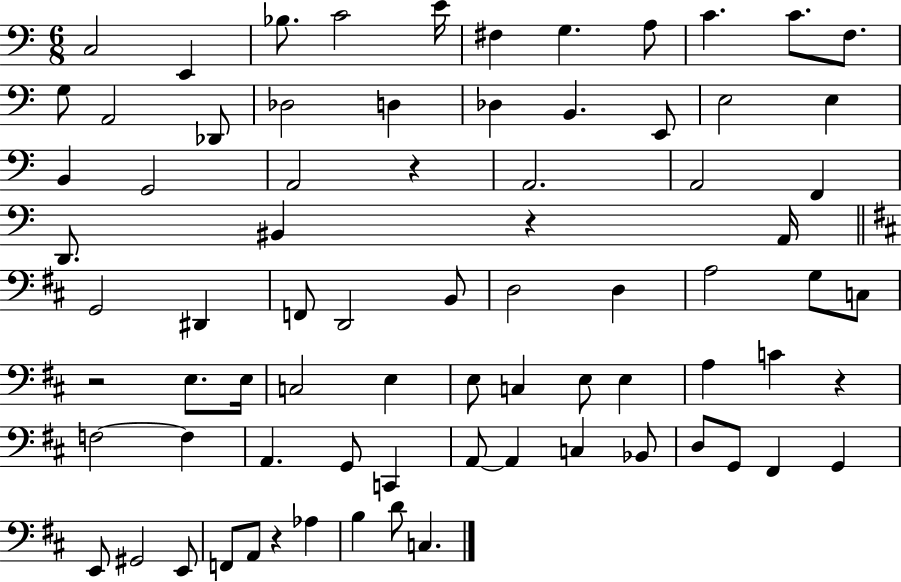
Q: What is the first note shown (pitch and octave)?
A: C3